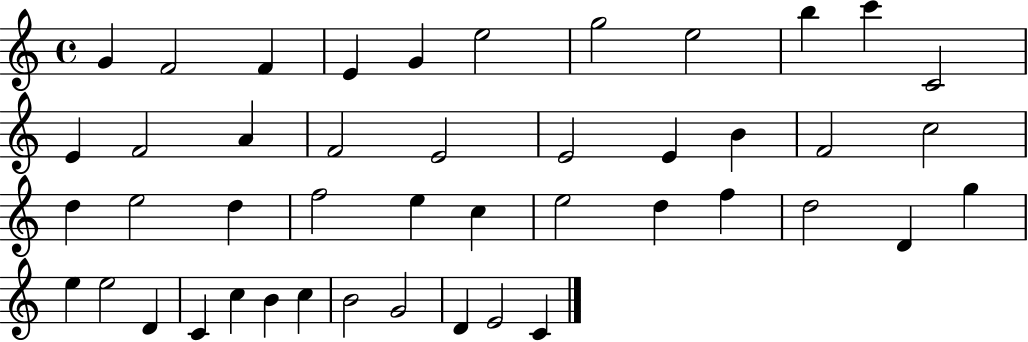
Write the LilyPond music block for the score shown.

{
  \clef treble
  \time 4/4
  \defaultTimeSignature
  \key c \major
  g'4 f'2 f'4 | e'4 g'4 e''2 | g''2 e''2 | b''4 c'''4 c'2 | \break e'4 f'2 a'4 | f'2 e'2 | e'2 e'4 b'4 | f'2 c''2 | \break d''4 e''2 d''4 | f''2 e''4 c''4 | e''2 d''4 f''4 | d''2 d'4 g''4 | \break e''4 e''2 d'4 | c'4 c''4 b'4 c''4 | b'2 g'2 | d'4 e'2 c'4 | \break \bar "|."
}